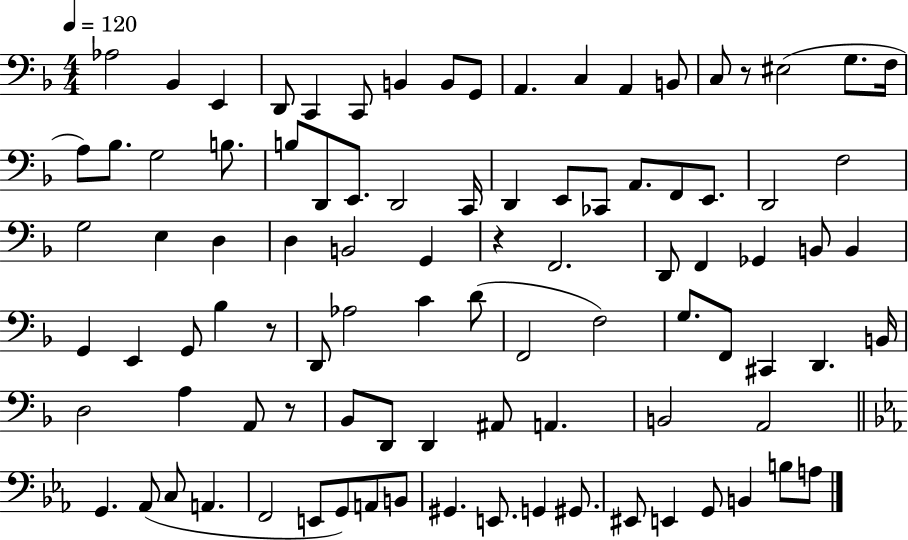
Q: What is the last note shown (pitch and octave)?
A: A3